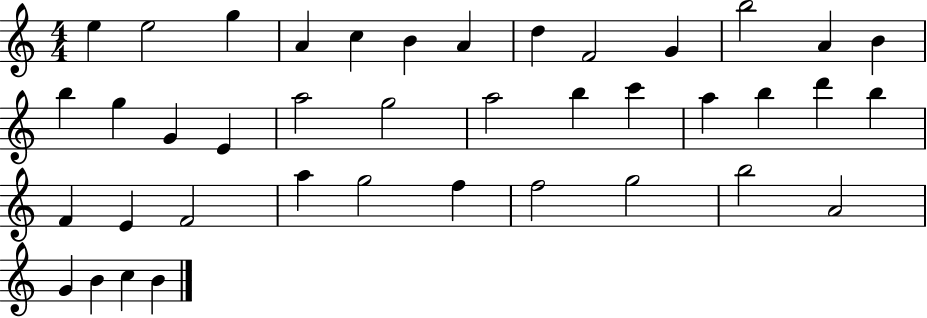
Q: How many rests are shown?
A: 0